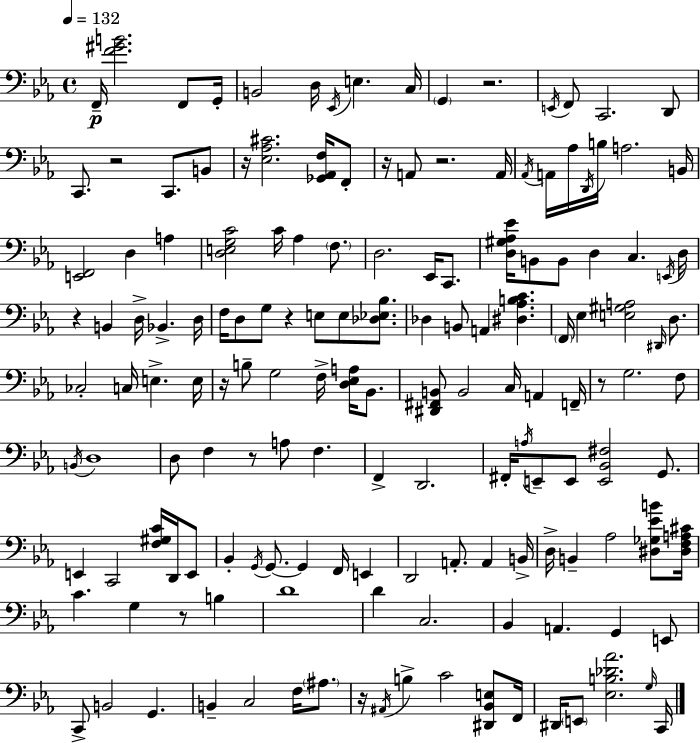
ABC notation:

X:1
T:
M:C
L:1/8
Q:1/4=132
K:Cm clef=bass
!p!!tenuto!F,,/2 [F^G=B]6 F,, .=G,,/2 | =B,,4 D,/2 {/E,,/2} =E,3 C,/2 | G,,2 z6 | {/=E,,/2} F,, C,,6 D,, |
C,,3/2 z4 C,,3/2 =B,, | z/2 [E,A,^C]6 [_G,,A,,F,]/2 .F,, | z/2 =A,, z6 =A,,/2 | {/A,,/2} =A,,/2 _A,/2 {/D,,/2} =B,/2 =A,6 =B,,/2 |
[=E,,F,,]4 D,2 =A,2 | [D,=E,G,C]4 C/2 A,2 F,3/2 | D,6 E,,/2 C,,3/2 | [D,^G,A,E]/2 =B,, =B,, D,2 C,3 {/=E,,/2} D,/2 |
z2 =B,,2 !accent!D,/2 !accent!_B,,3 D,/2 | F,/2 D, G, z2 =E, =E, [_D,_E,B,]3/2 | _D,2 =B,, =A,,2 [^D,_A,=B,C]3 | F,,/2 E,2 [=E,^G,=A,]4 {^D,,/2} =D,3/2 |
._C,4 =C,/2 !accent!=E,3 =E,/2 | z/2 !tenuto!=B, G,4 !accent!F,/2 [D,E,=A,]/2 _B,,3/2 | [^D,,^F,,=B,,] =B,,4 C,/2 =A,,2 !tenuto!=F,,/2 | z G,6 F, |
{/=B,,/2} D,8 | D, F,2 z =A, F,3 | !accent!F,,2 D,,6 | .^F,,/2 {/=A,/2} !tenuto!=E,, =E,, [=E,,B,,^F,]4 G,,3/2 |
=E,,2 C,,4 [F,^G,C]/2 D,,/2 =E,, | .B,,2 {/G,,/2} G,,3/2- G,,2 F,,/2 =E,,2 | D,,4 .=A,,3/2 =A,,2 !accent!=B,,/2 | !accent!D,/2 !tenuto!=B,,2 A,4 [^D,_G,E=B] [^D,F,=A,^C]/2 |
C3 G,2 z =B,2 | D8 | D2 C,6 | B,,2 =A,,3 G,,2 =E,, |
!accent!C,, =B,,4 G,,3 | !tenuto!=B,,2 C,4 F,/2 ^A,3/2 | z/2 {/^A,,/2} !accent!=B,2 C4 [^D,,_B,,=E,] F,,/2 | ^D,,/2 =E,, [_E,=B,_DA]6 {G,/2} C,,/2 |]